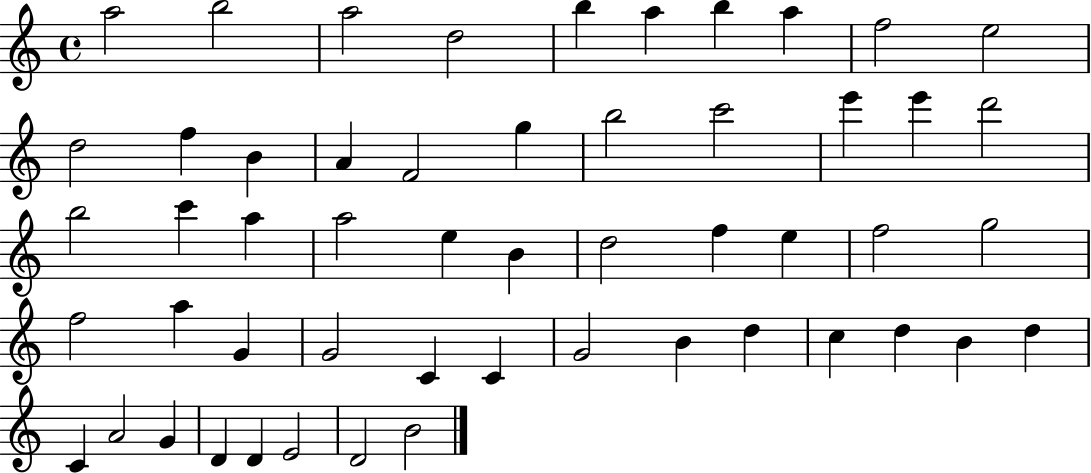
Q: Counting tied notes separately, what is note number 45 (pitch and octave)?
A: D5